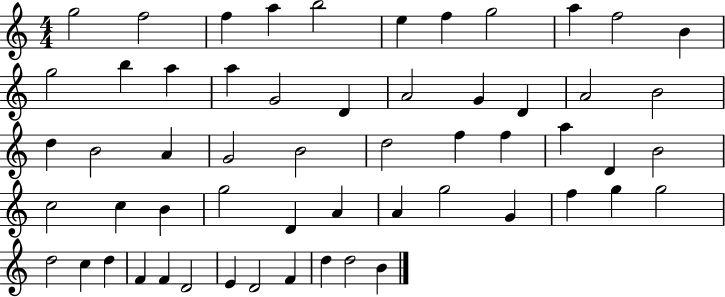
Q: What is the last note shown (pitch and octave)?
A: B4